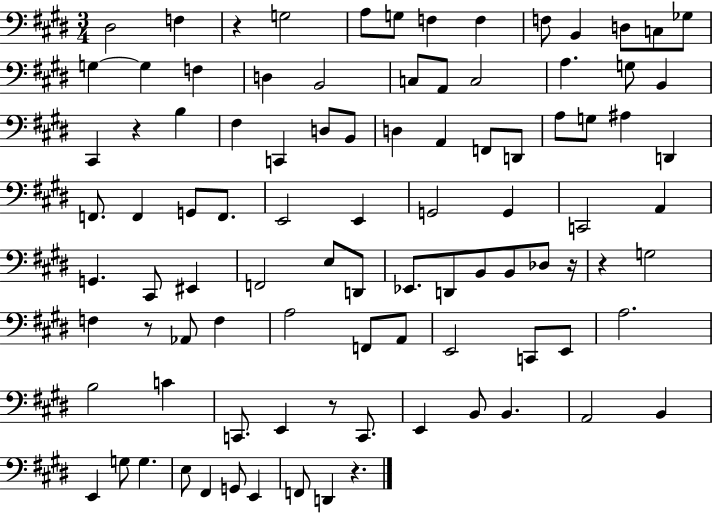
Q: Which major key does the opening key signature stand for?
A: E major